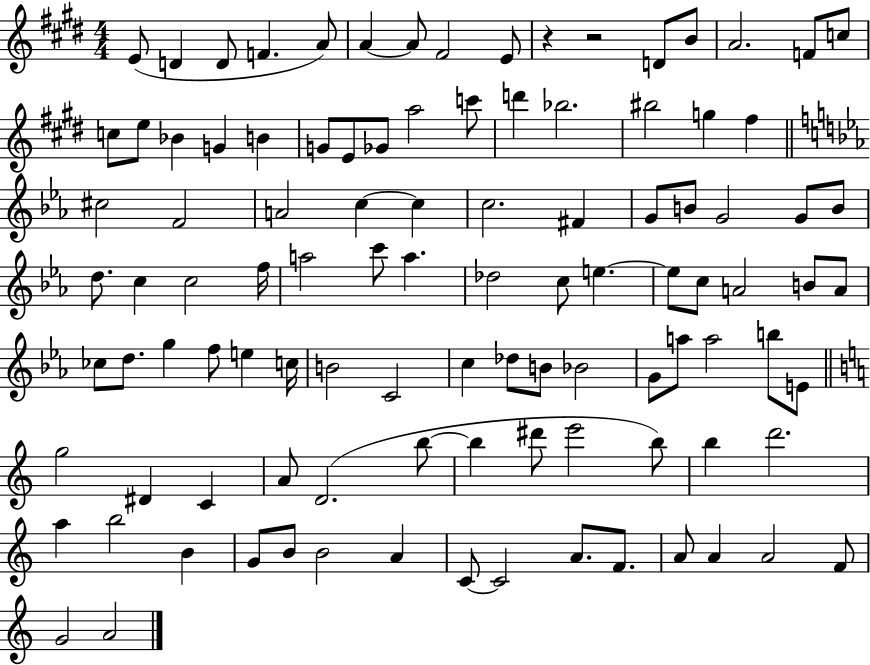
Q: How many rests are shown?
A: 2